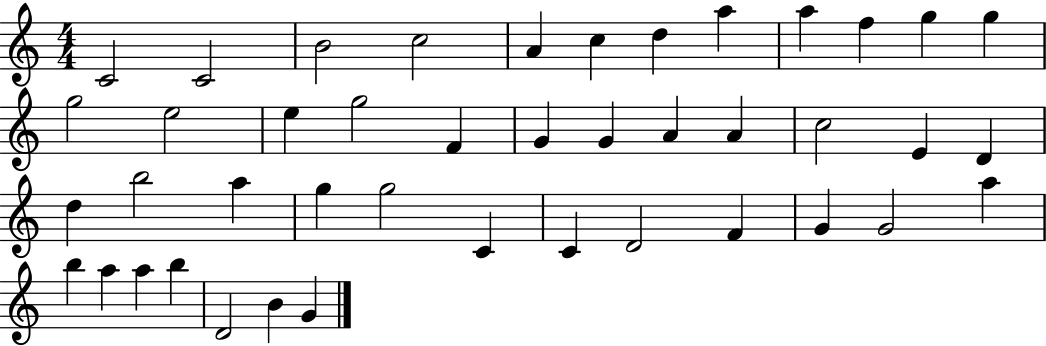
X:1
T:
M:4/4
L:1/8
K:C
C4 C4 | B4 c4 | A2 c2 d2 a2 | a2 f2 g2 g2 |
g4 e4 | e2 g4 F2 | G2 G2 A2 A2 | c4 E2 D2 |
d2 b4 a2 | g2 g4 C2 | C2 D4 F2 | G2 G4 a2 |
b2 a2 a2 b2 | D4 B2 G2 |]